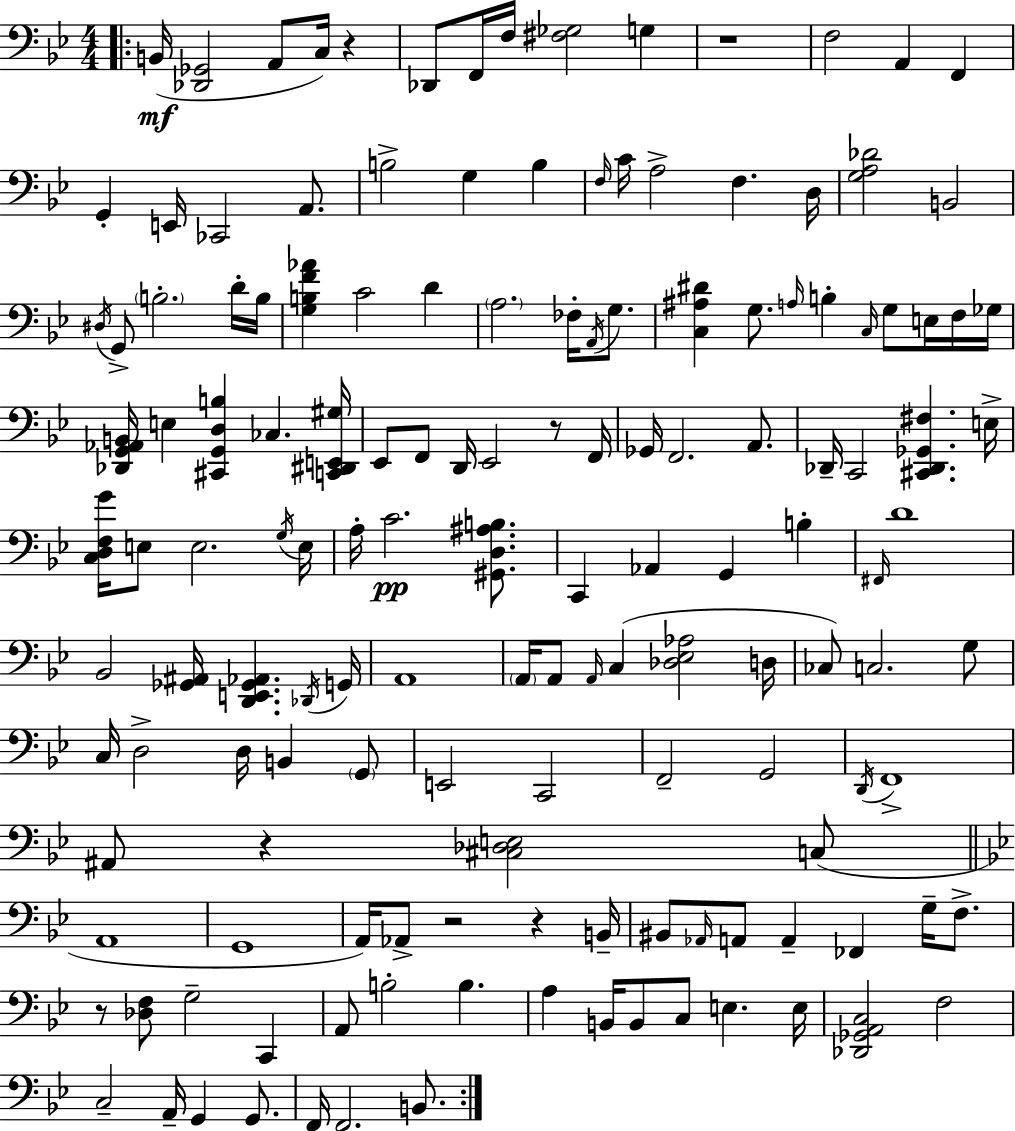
B2/s [Db2,Gb2]/h A2/e C3/s R/q Db2/e F2/s F3/s [F#3,Gb3]/h G3/q R/w F3/h A2/q F2/q G2/q E2/s Cb2/h A2/e. B3/h G3/q B3/q {F3/s} C4/s A3/h F3/q. D3/s [G3,A3,Db4]/h B2/h {D#3/s} G2/e B3/h. D4/s B3/s [G3,B3,F4,Ab4]/q C4/h D4/q A3/h. Fb3/s {A2/s} G3/e. [C3,A#3,D#4]/q G3/e. {A3/s} B3/q {C3/s} G3/e E3/s F3/s Gb3/s [Db2,G2,Ab2,B2]/s E3/q [C#2,G2,D3,B3]/q Cb3/q. [C2,D#2,E2,G#3]/s Eb2/e F2/e D2/s Eb2/h R/e F2/s Gb2/s F2/h. A2/e. Db2/s C2/h [C#2,Db2,Gb2,F#3]/q. E3/s [C3,D3,F3,G4]/s E3/e E3/h. {G3/s} E3/s A3/s C4/h. [G#2,D3,A#3,B3]/e. C2/q Ab2/q G2/q B3/q {F#2/s} D4/w Bb2/h [Gb2,A#2]/s [D2,E2,Gb2,Ab2]/q. {Db2/s} G2/s A2/w A2/s A2/e {A2/s} C3/q [Db3,Eb3,Ab3]/h D3/s Cb3/e C3/h. G3/e C3/s D3/h D3/s B2/q G2/e E2/h C2/h F2/h G2/h {D2/s} F2/w A#2/e R/q [C#3,Db3,E3]/h C3/e A2/w G2/w A2/s Ab2/e R/h R/q B2/s B#2/e {Ab2/s} A2/e A2/q Fb2/q G3/s F3/e. R/e [Db3,F3]/e G3/h C2/q A2/e B3/h B3/q. A3/q B2/s B2/e C3/e E3/q. E3/s [Db2,Gb2,A2,C3]/h F3/h C3/h A2/s G2/q G2/e. F2/s F2/h. B2/e.